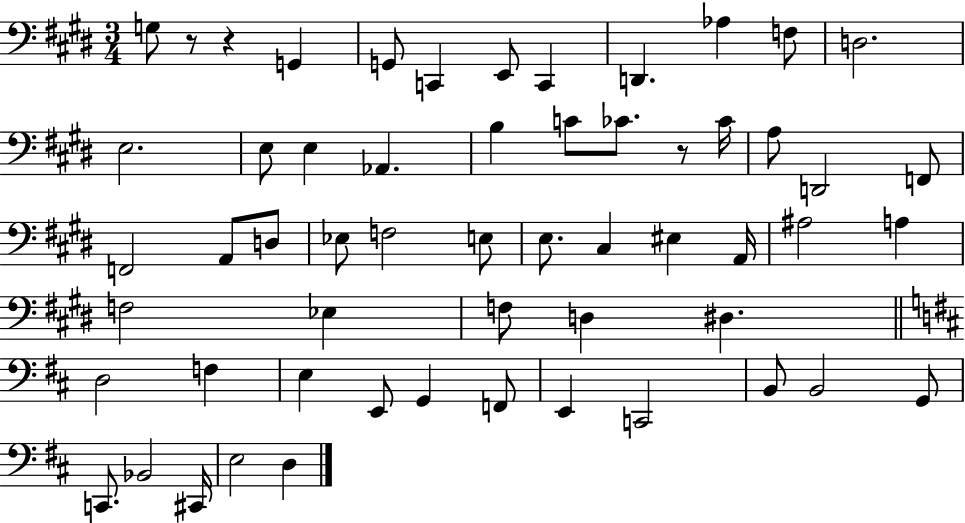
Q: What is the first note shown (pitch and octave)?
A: G3